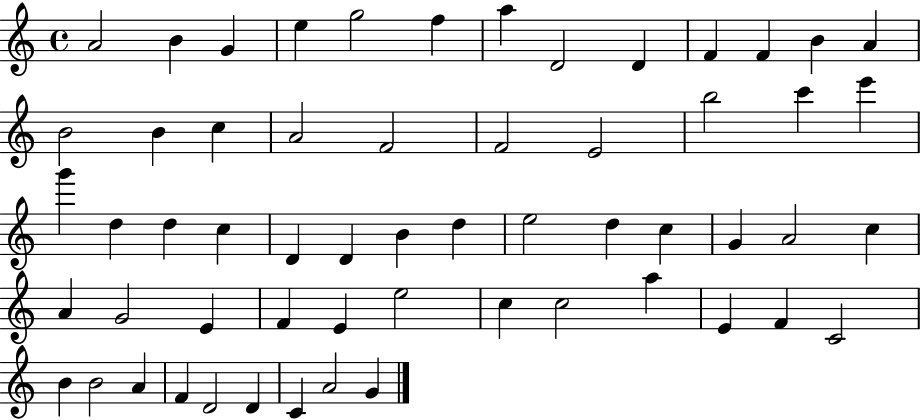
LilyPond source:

{
  \clef treble
  \time 4/4
  \defaultTimeSignature
  \key c \major
  a'2 b'4 g'4 | e''4 g''2 f''4 | a''4 d'2 d'4 | f'4 f'4 b'4 a'4 | \break b'2 b'4 c''4 | a'2 f'2 | f'2 e'2 | b''2 c'''4 e'''4 | \break g'''4 d''4 d''4 c''4 | d'4 d'4 b'4 d''4 | e''2 d''4 c''4 | g'4 a'2 c''4 | \break a'4 g'2 e'4 | f'4 e'4 e''2 | c''4 c''2 a''4 | e'4 f'4 c'2 | \break b'4 b'2 a'4 | f'4 d'2 d'4 | c'4 a'2 g'4 | \bar "|."
}